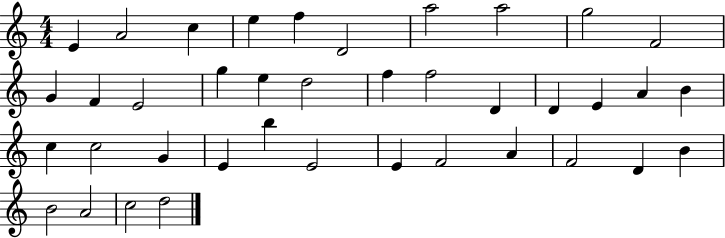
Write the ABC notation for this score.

X:1
T:
M:4/4
L:1/8
K:C
E2 A4 c2 | e2 f2 D4 | a4 a4 | g4 F4 |
G2 F2 E4 | g2 e2 d4 | f2 f4 D2 | D2 E2 A2 B2 |
c2 c4 G2 | E2 b2 E4 | E2 F4 A2 | F4 D2 B2 |
B4 A4 | c4 d4 |]